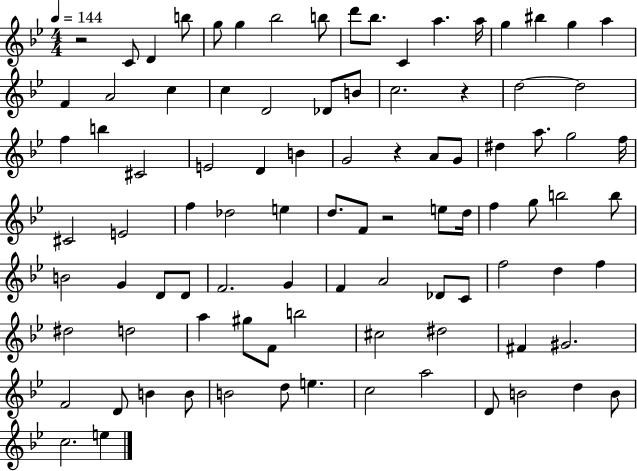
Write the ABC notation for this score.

X:1
T:
M:4/4
L:1/8
Q:1/4=144
K:Bb
z4 C D2 =b | g g2 b4 =b | d' b3/2 C2 a3 a/2 | g2 ^b2 g2 a2 |
F2 A4 c2 | c2 D4 _D =B | c6 z2 | d4- d4 |
f2 =b2 ^C4 | =E4 D2 =B2 | G4 z2 A G | ^d2 a3/2 g4 f/2 |
^C4 =E4 | f2 _d4 =e2 | d3/2 F z4 =e d/2 | f2 g =b4 =b |
=B4 G2 D D | F6 G2 | F2 A4 _D C | f4 d2 f2 |
^d4 =d4 | a2 ^g F =b4 | ^c4 ^d4 | ^F2 ^G6 |
F4 D =B2 =B | =B4 d =e3 | c4 a4 | D =B4 d2 =B |
c6 =e2 |]